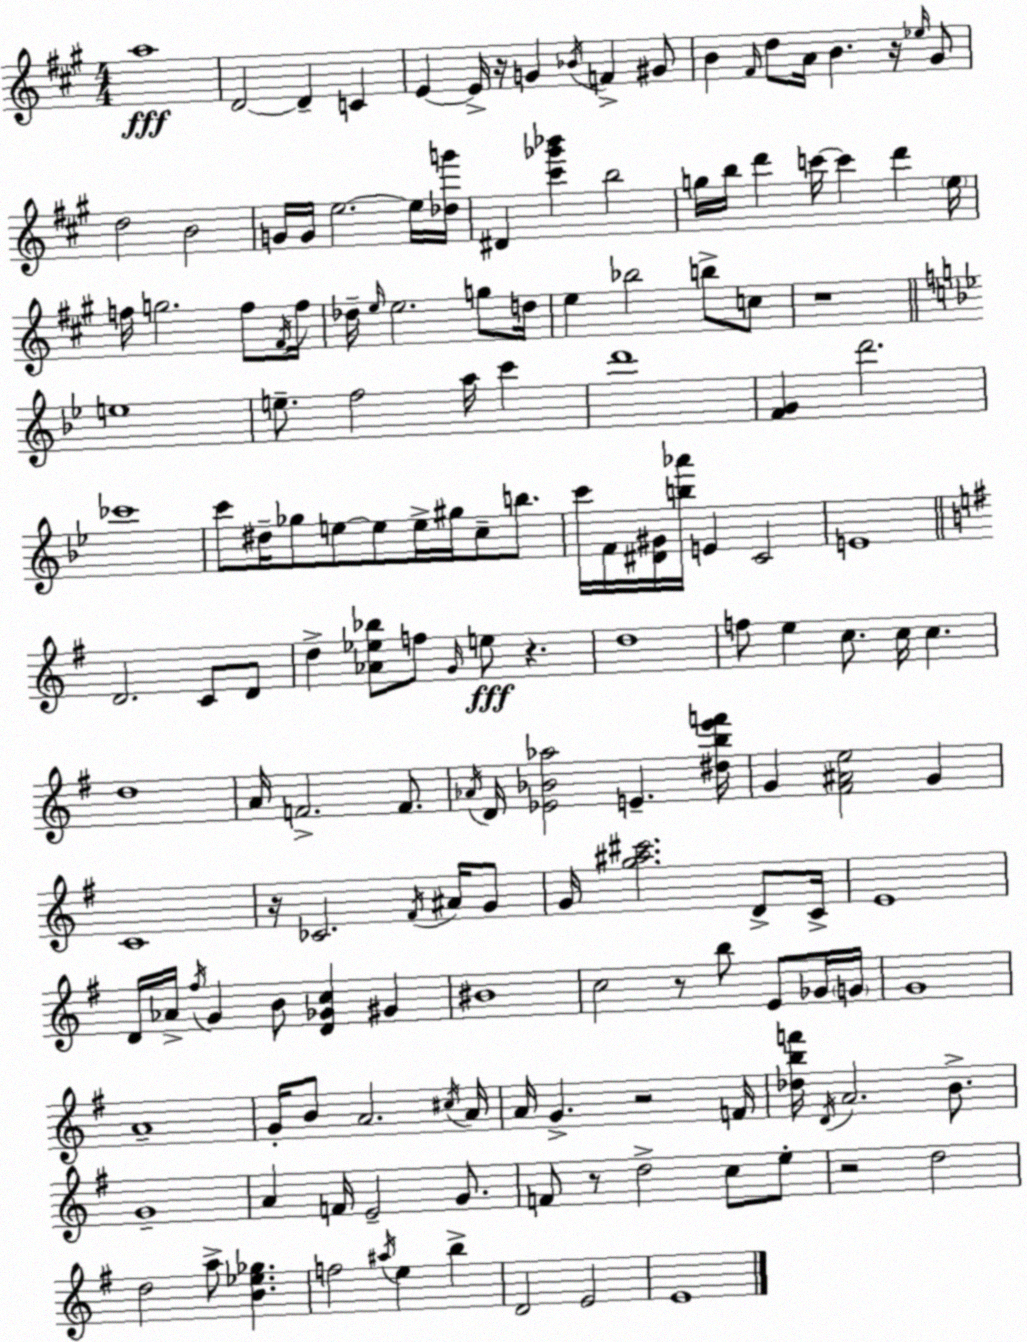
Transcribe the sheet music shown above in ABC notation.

X:1
T:
M:4/4
L:1/8
K:A
!fff!a8 | D4- !tenuto!D2 =C2 | E2- !accent!E/2 z/2 =G2 {/_B/2} !accent!=F2 ^G | B2 {F/2} d A/2 B3 z/2 {_e/2} G |
d4 B4 | =G/2 =G/2 e6- e/2 [_d=g']/2 | ^D2 [c'_g'_b']2 =b4 | =g/2 b/2 d'2 =c'/2- =c'2 d'2 e/2 |
=f/2 =g6 =f {/^F/2} =f/2 | !tenuto!_d/2 {e/2} e6 =g =d/2 | e2 _b4 !accent!=b =c | z8 ||
K:Bb
=e8 | !tenuto!=e3/2 f4 a/2 c'2 | d'8 | [FG]2 d'6 |
_c'8 | c' !tenuto!^d/2 _g =e- =e !accent!=e/2 ^g/2 !tenuto!c =b3/2 | c'/2 F/2 [^D^G]/2 [=b_a']/2 =E2 C4 | =E8 ||
K:G
D6 C D | !accent!d2 [_A_e_b] =f {G/2} !fff!=e z3 | d8 | =f e2 c3/2 c/2 c3 |
d8 | A/2 !accent!=F6 =F3/2 | {/_A/2} D/2 [_E_B_a]4 !tenuto!=E3 [^d=b=e'=f']/2 | G2 [F^Ae]4 G2 |
C8 | z/2 _C6 {/F/2} ^A/2 G | G/2 [g^a^c']6 !accent!D !accent!=C/2 | E8 |
D/2 !accent!_A/2 {/f/2} G2 B [D_Gc]2 ^G2 | ^B8 | c4 z b E _G/2 =G/2 | G8 |
!tenuto!A8 | .G/2 B A6 {/^c/2} A/2 | A/2 !accent!G3 z4 =F/2 | [_db=f']/2 {/=D/2} A6 !accent!B3/2 |
!tenuto!G8 | A2 =F/2 !tenuto!E4 G3/2 | =F z !accent!d4 c .e | z4 d4 |
d4 !accent!a [B_e_g]3 | =f4 {/^a/2} e2 !accent!b2 | D4 E4 | E8 |]